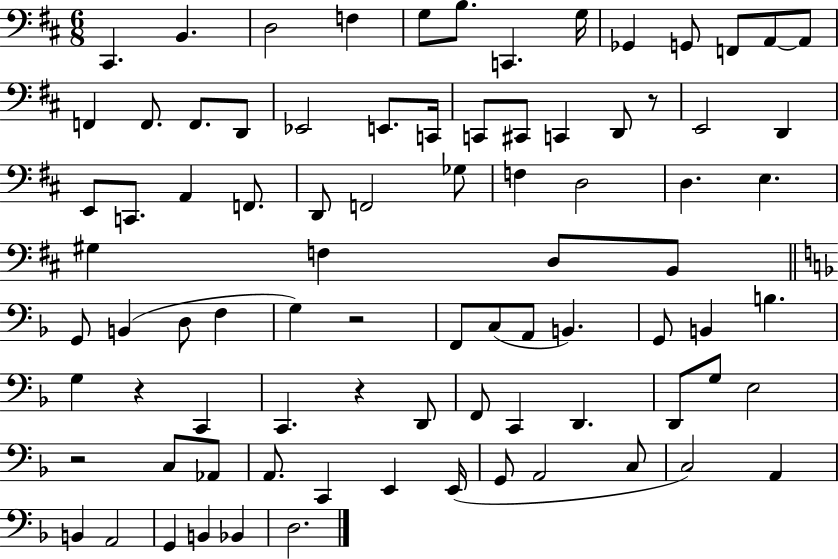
C#2/q. B2/q. D3/h F3/q G3/e B3/e. C2/q. G3/s Gb2/q G2/e F2/e A2/e A2/e F2/q F2/e. F2/e. D2/e Eb2/h E2/e. C2/s C2/e C#2/e C2/q D2/e R/e E2/h D2/q E2/e C2/e. A2/q F2/e. D2/e F2/h Gb3/e F3/q D3/h D3/q. E3/q. G#3/q F3/q D3/e B2/e G2/e B2/q D3/e F3/q G3/q R/h F2/e C3/e A2/e B2/q. G2/e B2/q B3/q. G3/q R/q C2/q C2/q. R/q D2/e F2/e C2/q D2/q. D2/e G3/e E3/h R/h C3/e Ab2/e A2/e. C2/q E2/q E2/s G2/e A2/h C3/e C3/h A2/q B2/q A2/h G2/q B2/q Bb2/q D3/h.